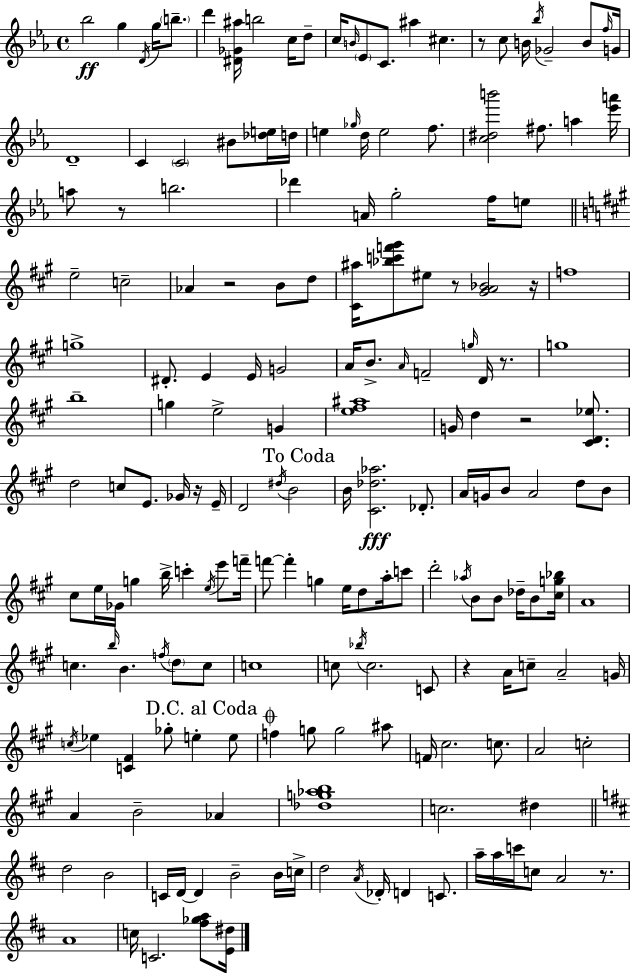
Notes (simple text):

Bb5/h G5/q {D4/s} G5/s B5/e. D6/q [D#4,Gb4,A#5]/s B5/h C5/s D5/e C5/s {B4/s} Eb4/e C4/e. A#5/q C#5/q. R/e C5/e B4/s {Bb5/s} Gb4/h B4/e {F5/s} G4/s D4/w C4/q C4/h B#4/e [Db5,E5]/s D5/s E5/q {Gb5/s} D5/s E5/h F5/e. [C5,D#5,B6]/h F#5/e. A5/q [Eb6,A6]/s A5/e R/e B5/h. Db6/q A4/s G5/h F5/s E5/e E5/h C5/h Ab4/q R/h B4/e D5/e [C#4,A#5]/s [Bb5,C6,F6,G#6]/e E#5/e R/e [G#4,A4,Bb4]/h R/s F5/w G5/w D#4/e. E4/q E4/s G4/h A4/s B4/e. {A4/s} F4/h {G5/s} D4/s R/e. G5/w B5/w G5/q E5/h G4/q [E5,F#5,A#5]/w G4/s D5/q R/h [C#4,D4,Eb5]/e. D5/h C5/e E4/e. Gb4/s R/s E4/s D4/h {D#5/s} B4/h B4/s [C#4,Db5,Ab5]/h. Db4/e. A4/s G4/s B4/e A4/h D5/e B4/e C#5/e E5/s Gb4/s G5/q B5/s C6/q {E5/s} E6/e F6/s F6/e F6/q G5/q E5/s D5/e A5/s C6/e D6/h {Ab5/s} B4/e B4/e Db5/s B4/e [C#5,G5,Bb5]/s A4/w C5/q. {B5/s} B4/q. {F5/s} D5/e C5/e C5/w C5/e {Bb5/s} C5/h. C4/e R/q A4/s C5/e A4/h G4/s {C5/s} Eb5/q [C4,F#4]/q Gb5/e E5/q E5/e F5/q G5/e G5/h A#5/e F4/s C#5/h. C5/e. A4/h C5/h A4/q B4/h Ab4/q [Db5,G5,Ab5,B5]/w C5/h. D#5/q D5/h B4/h C4/s D4/s D4/q B4/h B4/s C5/s D5/h {A4/s} Db4/s D4/q C4/e. A5/s A5/s C6/s C5/e A4/h R/e. A4/w C5/s C4/h. [F#5,Gb5,A5]/e [E4,D#5]/s